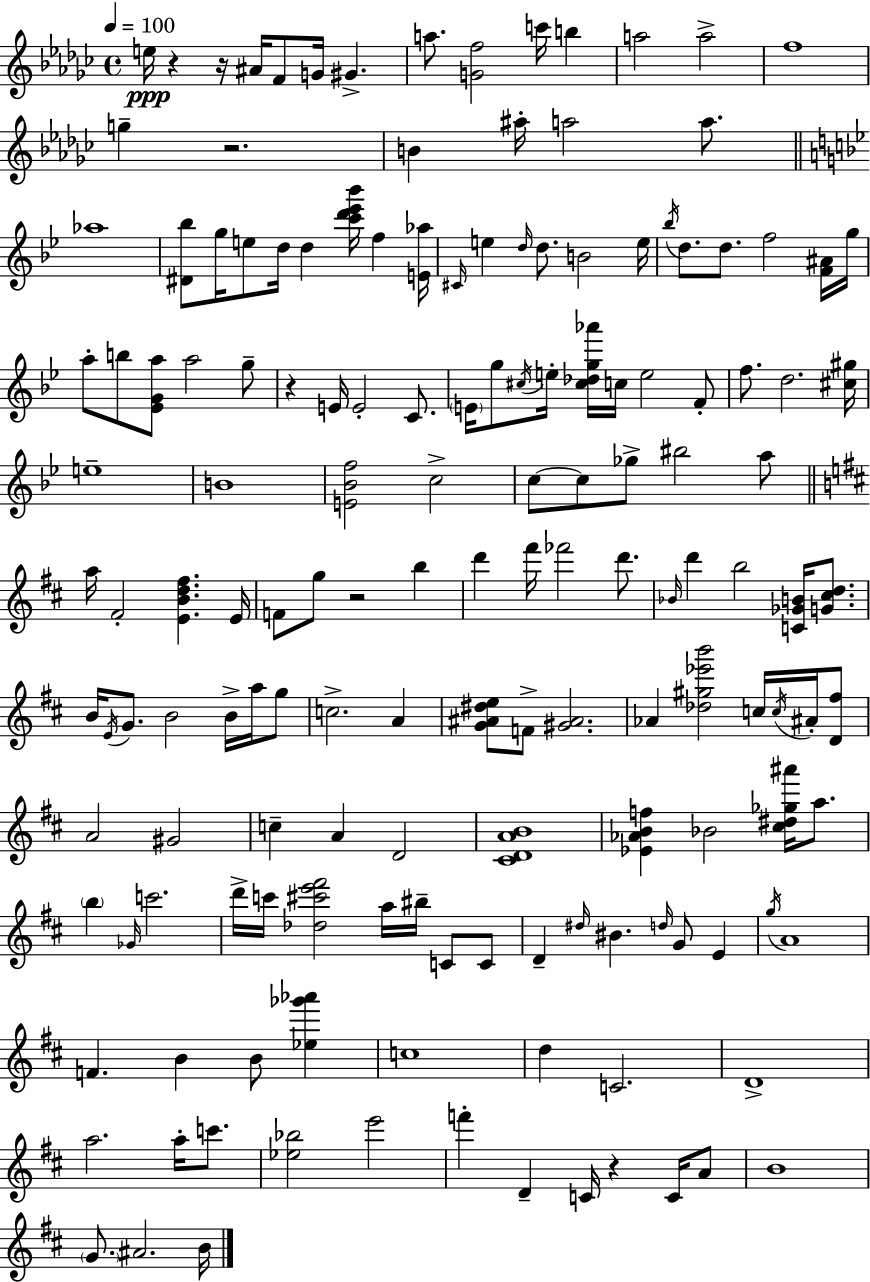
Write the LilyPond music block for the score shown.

{
  \clef treble
  \time 4/4
  \defaultTimeSignature
  \key ees \minor
  \tempo 4 = 100
  e''16\ppp r4 r16 ais'16 f'8 g'16 gis'4.-> | a''8. <g' f''>2 c'''16 b''4 | a''2 a''2-> | f''1 | \break g''4-- r2. | b'4 ais''16-. a''2 a''8. | \bar "||" \break \key bes \major aes''1 | <dis' bes''>8 g''16 e''8 d''16 d''4 <c''' d''' ees''' bes'''>16 f''4 <e' aes''>16 | \grace { cis'16 } e''4 \grace { d''16 } d''8. b'2 e''16 | \acciaccatura { bes''16 } d''8. d''8. f''2 <f' ais'>16 g''16 | \break a''8-. b''8 <ees' g' a''>8 a''2 g''8-- | r4 e'16 e'2-. c'8. | \parenthesize e'16 g''8 \acciaccatura { cis''16 } e''16-. <cis'' des'' g'' aes'''>16 c''16 e''2 f'8-. | f''8. d''2. <cis'' gis''>16 | \break e''1-- | b'1 | <e' bes' f''>2 c''2-> | c''8~ c''8 ges''8-> bis''2 a''8 | \break \bar "||" \break \key d \major a''16 fis'2-. <e' b' d'' fis''>4. e'16 | f'8 g''8 r2 b''4 | d'''4 fis'''16 fes'''2 d'''8. | \grace { bes'16 } d'''4 b''2 <c' ges' b'>16 <g' cis'' d''>8. | \break b'16 \acciaccatura { e'16 } g'8. b'2 b'16-> a''16 g''8 | c''2.-> a'4 | <g' ais' dis'' e''>8 f'8-> <gis' ais'>2. | aes'4 <des'' gis'' ees''' b'''>2 c''16 \acciaccatura { c''16 } ais'16-. <d' fis''>8 | \break a'2 gis'2 | c''4-- a'4 d'2 | <cis' d' a' b'>1 | <ees' aes' b' f''>4 bes'2 <cis'' dis'' ges'' ais'''>16 a''8. | \break \parenthesize b''4 \grace { ges'16 } c'''2. | d'''16-> c'''16 <des'' cis''' e''' fis'''>2 a''16 bis''16-- c'8 c'8 | d'4-- \grace { dis''16 } bis'4. \grace { d''16 } g'8 e'4 | \acciaccatura { g''16 } a'1 | \break f'4. b'4 b'8 <ees'' ges''' aes'''>4 | c''1 | d''4 c'2. | d'1-> | \break a''2. a''16-. c'''8. | <ees'' bes''>2 e'''2 | f'''4-. d'4-- c'16 r4 c'16 a'8 | b'1 | \break \parenthesize g'8. ais'2. b'16 | \bar "|."
}